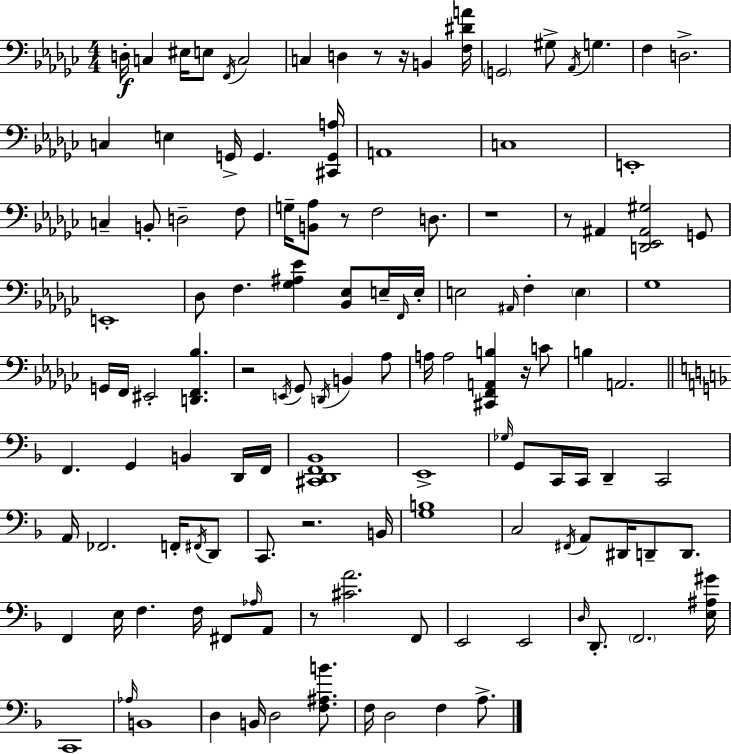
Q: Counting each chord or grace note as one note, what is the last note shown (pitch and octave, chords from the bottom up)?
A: A3